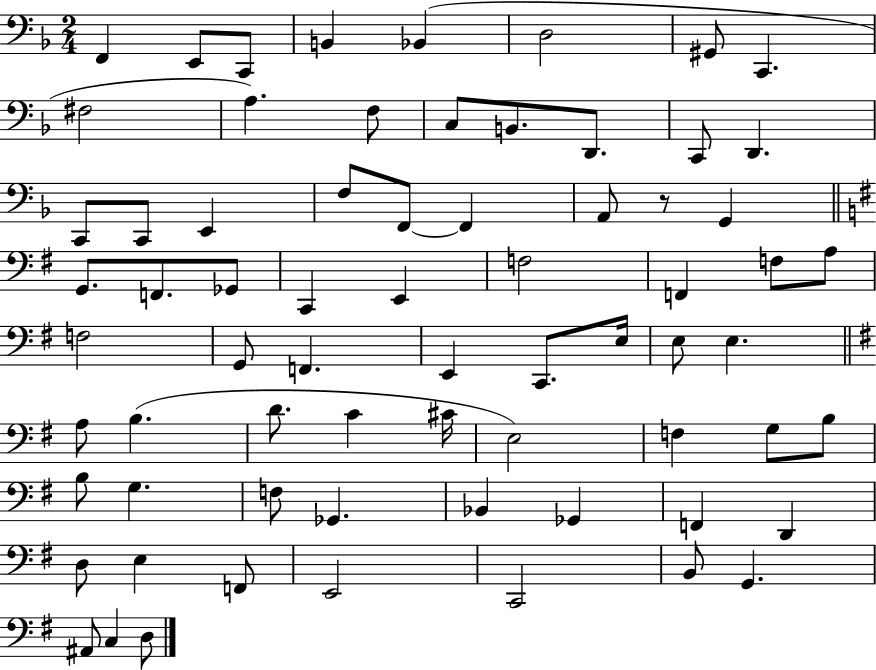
{
  \clef bass
  \numericTimeSignature
  \time 2/4
  \key f \major
  f,4 e,8 c,8 | b,4 bes,4( | d2 | gis,8 c,4. | \break fis2 | a4.) f8 | c8 b,8. d,8. | c,8 d,4. | \break c,8 c,8 e,4 | f8 f,8~ f,4 | a,8 r8 g,4 | \bar "||" \break \key g \major g,8. f,8. ges,8 | c,4 e,4 | f2 | f,4 f8 a8 | \break f2 | g,8 f,4. | e,4 c,8. e16 | e8 e4. | \break \bar "||" \break \key g \major a8 b4.( | d'8. c'4 cis'16 | e2) | f4 g8 b8 | \break b8 g4. | f8 ges,4. | bes,4 ges,4 | f,4 d,4 | \break d8 e4 f,8 | e,2 | c,2 | b,8 g,4. | \break ais,8 c4 d8 | \bar "|."
}